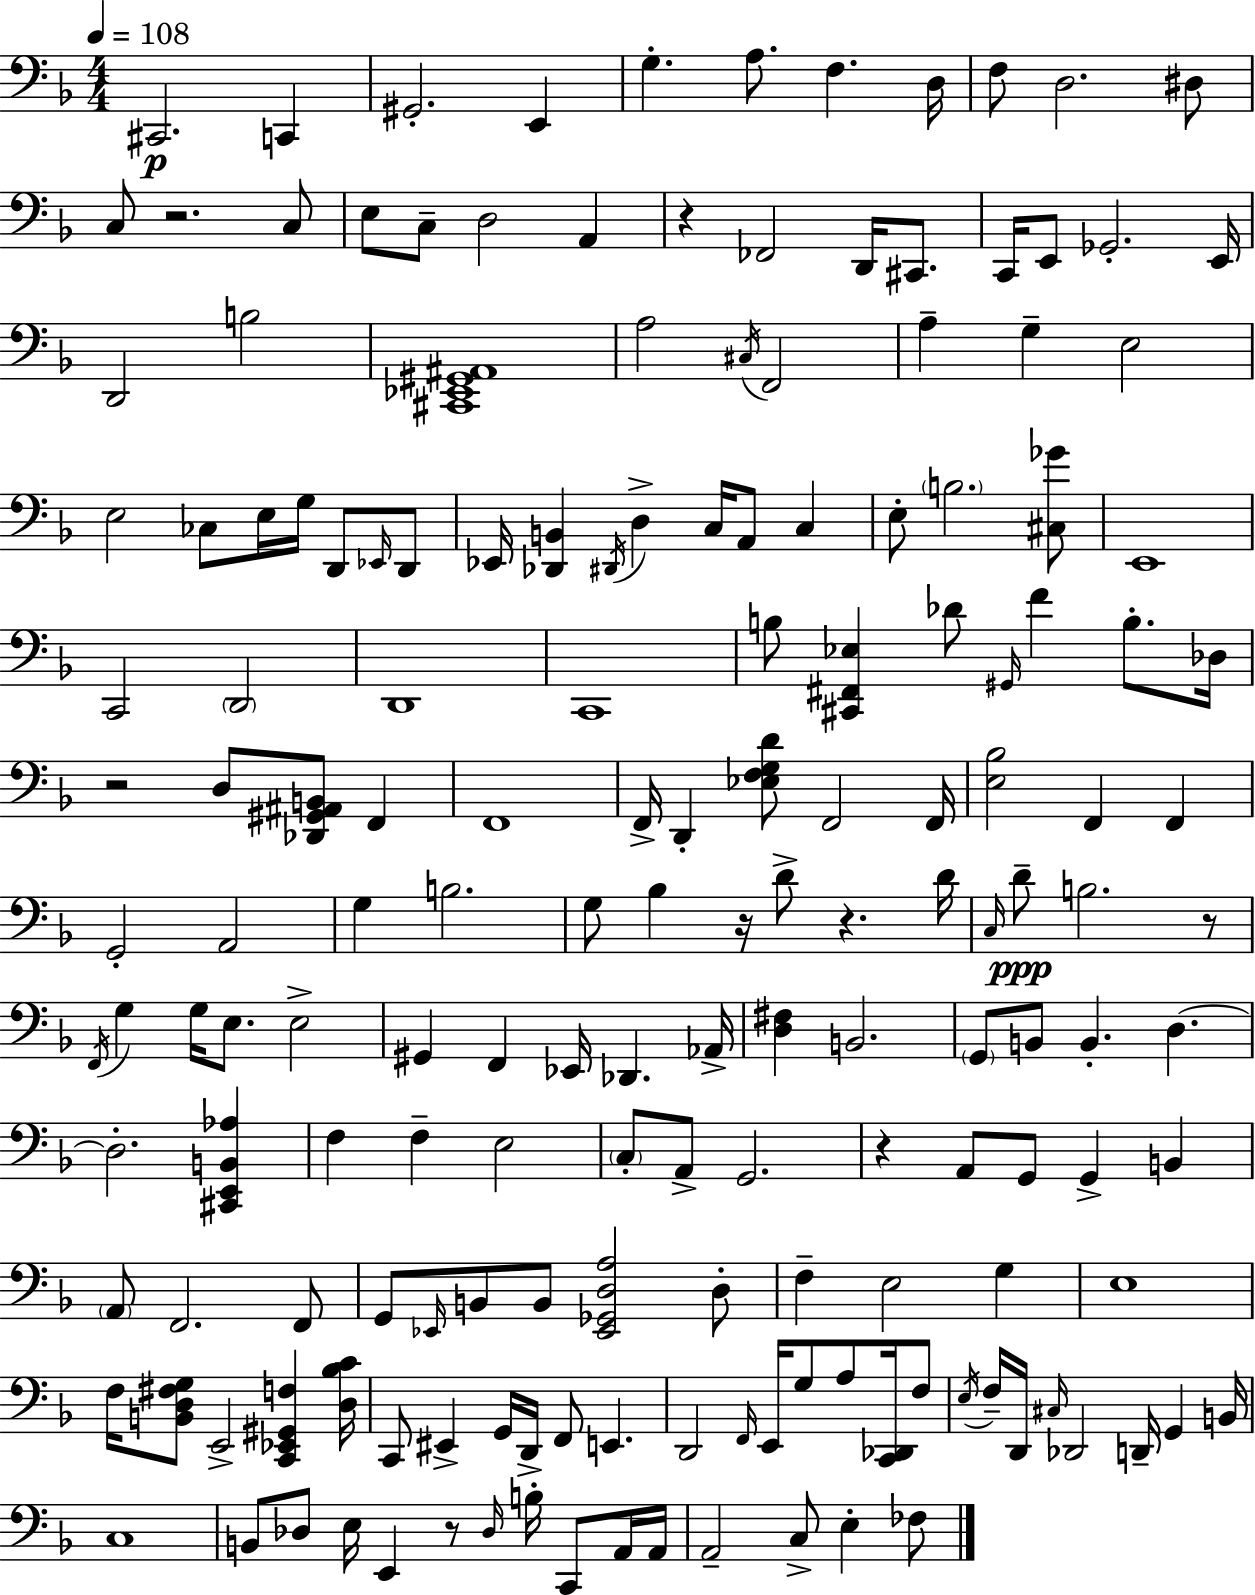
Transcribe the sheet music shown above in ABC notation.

X:1
T:
M:4/4
L:1/8
Q:1/4=108
K:Dm clef=bass
!p!^C,,6 =C,,2 | .^G,,6 E,,2 | .G,3 A,3/2 F,3 D,/2 | F, D,6 ^D, |
C, z6 C, | E, !tenuto!C, D,4 A,,2 | z2 _F,,4 D,,/2 ^C,,3/2 | C,,/2 E,, ._G,,6 E,,/2 |
D,,4 =B,4 | [^C,,_E,,^G,,^A,,]8 | A,4 {/^C,/2} F,,4 | !tenuto!A,2 !tenuto!G,2 E,4 |
E,4 _C, E,/2 G,/2 D,, {_E,,/2} D,, | _E,,/2 [_D,,=B,,]2 {/^D,,/2} !accent!=D,2 C,/2 A,, C,2 | .E, =B,6 [^C,_G] | E,,8 |
C,,4 D,,4 | D,,8 | C,,8 | =B, [^C,,^F,,_E,]2 _D {^G,,/2} =F2 .=B,3/2 _D,/2 |
z4 D, [_D,,^G,,^A,,=B,,] F,,2 | F,,8 | !accent!F,,/2 .D,,2 [_E,F,G,D] F,,4 F,,/2 | [E,B,]4 F,,2 F,,2 |
.G,,4 A,,4 | G,2 =B,6 | G, B,2 z/2 !accent!D z3 D/2 | {C,/2} !ppp!!tenuto!D =B,6 z |
{/F,,/2} G,2 G,/2 E,3/2 !accent!E,4 | ^G,,2 F,,2 _E,,/2 _D,,3 !accent!_A,,/2 | [D,^F,]2 =B,,6 | G,, =B,, .=B,,3 D,3- |
.D,6 [^C,,E,,=B,,_A,]2 | F,2 !tenuto!F,2 E,4 | .C, !accent!A,, G,,6 | z2 A,, G,, !accent!G,,2 =B,,2 |
A,, F,,6 F,, | G,, {_E,,/2} =B,, =B,, [_E,,_G,,D,A,]4 .D, | !tenuto!F,2 E,4 G,2 | E,8 |
F,/2 [=B,,D,^F,G,] !accent!E,,4 [C,,_E,,^G,,=F,]2 [D,_B,C]/2 | C,, !accent!^E,,2 G,,/2 !accent!D,,/2 F,, =E,,3 | D,,4 {F,,/2} E,,/2 G, A, [C,,_D,,]/2 F, | {/E,/2} !tenuto!F,/2 D,,/2 {^C,/2} _D,,4 !tenuto!=D,,/2 G,,2 =B,,/2 |
C,8 | =B,, _D, E,/2 E,,2 z {_D,/2} .=B,/2 C,, A,,/2 A,,/2 | !tenuto!A,,4 !accent!C, .E,2 _F, |]